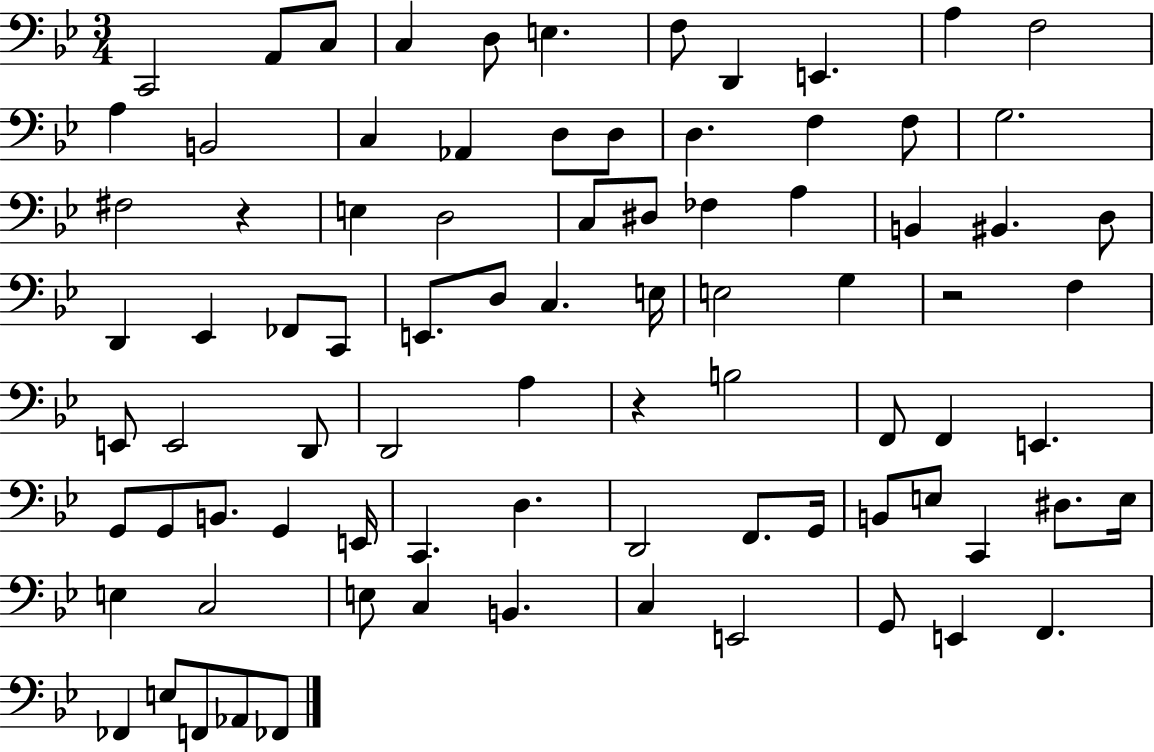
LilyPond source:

{
  \clef bass
  \numericTimeSignature
  \time 3/4
  \key bes \major
  c,2 a,8 c8 | c4 d8 e4. | f8 d,4 e,4. | a4 f2 | \break a4 b,2 | c4 aes,4 d8 d8 | d4. f4 f8 | g2. | \break fis2 r4 | e4 d2 | c8 dis8 fes4 a4 | b,4 bis,4. d8 | \break d,4 ees,4 fes,8 c,8 | e,8. d8 c4. e16 | e2 g4 | r2 f4 | \break e,8 e,2 d,8 | d,2 a4 | r4 b2 | f,8 f,4 e,4. | \break g,8 g,8 b,8. g,4 e,16 | c,4. d4. | d,2 f,8. g,16 | b,8 e8 c,4 dis8. e16 | \break e4 c2 | e8 c4 b,4. | c4 e,2 | g,8 e,4 f,4. | \break fes,4 e8 f,8 aes,8 fes,8 | \bar "|."
}